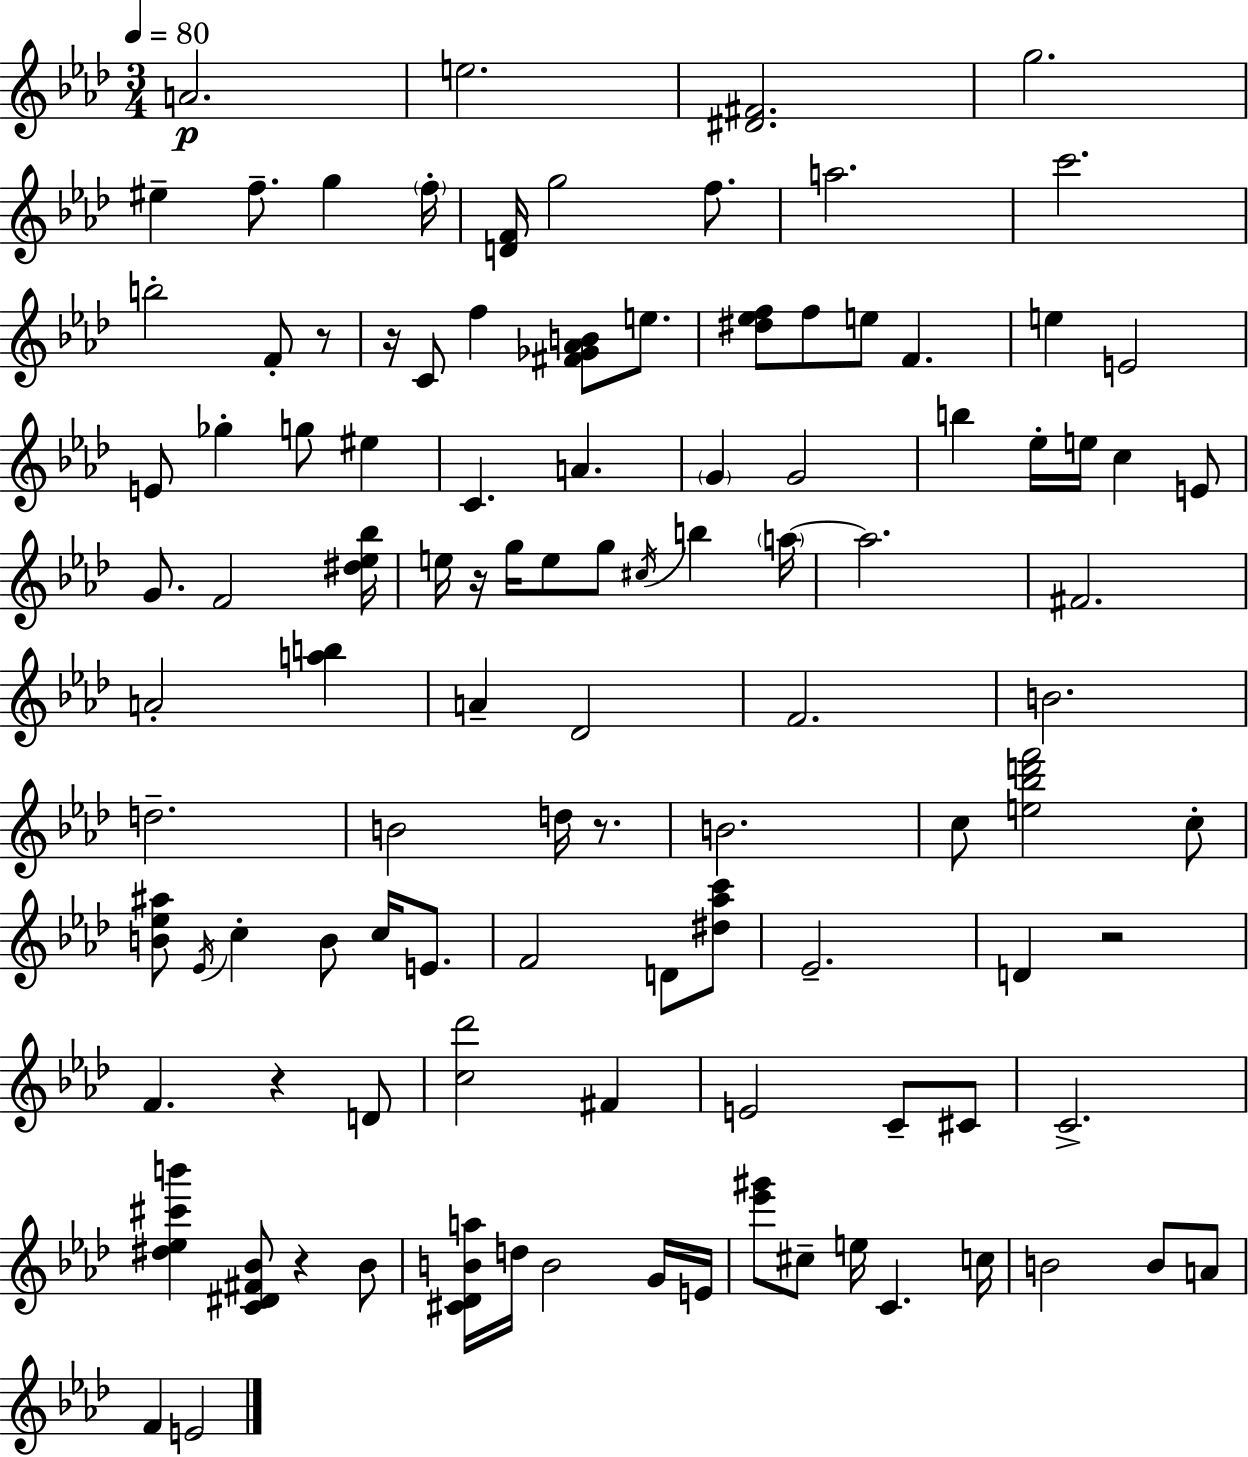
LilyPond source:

{
  \clef treble
  \numericTimeSignature
  \time 3/4
  \key aes \major
  \tempo 4 = 80
  a'2.\p | e''2. | <dis' fis'>2. | g''2. | \break eis''4-- f''8.-- g''4 \parenthesize f''16-. | <d' f'>16 g''2 f''8. | a''2. | c'''2. | \break b''2-. f'8-. r8 | r16 c'8 f''4 <fis' ges' aes' b'>8 e''8. | <dis'' ees'' f''>8 f''8 e''8 f'4. | e''4 e'2 | \break e'8 ges''4-. g''8 eis''4 | c'4. a'4. | \parenthesize g'4 g'2 | b''4 ees''16-. e''16 c''4 e'8 | \break g'8. f'2 <dis'' ees'' bes''>16 | e''16 r16 g''16 e''8 g''8 \acciaccatura { cis''16 } b''4 \parenthesize a''16~ | a''2. | fis'2. | \break a'2-. <a'' b''>4 | a'4-- des'2 | f'2. | b'2. | \break d''2.-- | b'2 d''16 r8. | b'2. | c''8 <e'' bes'' d''' f'''>2 c''8-. | \break <b' ees'' ais''>8 \acciaccatura { ees'16 } c''4-. b'8 c''16 e'8. | f'2 d'8 <dis'' aes'' c'''>8 | ees'2.-- | d'4 r2 | \break f'4. r4 d'8 | <c'' des'''>2 fis'4 | e'2 c'8-- cis'8 | c'2.-> | \break <dis'' ees'' cis''' b'''>4 <c' dis' fis' bes'>8 r4 bes'8 | <cis' des' b' a''>16 d''16 b'2 g'16 e'16 | <ees''' gis'''>8 cis''8-- e''16 c'4. c''16 | b'2 b'8 a'8 | \break f'4 e'2 | \bar "|."
}